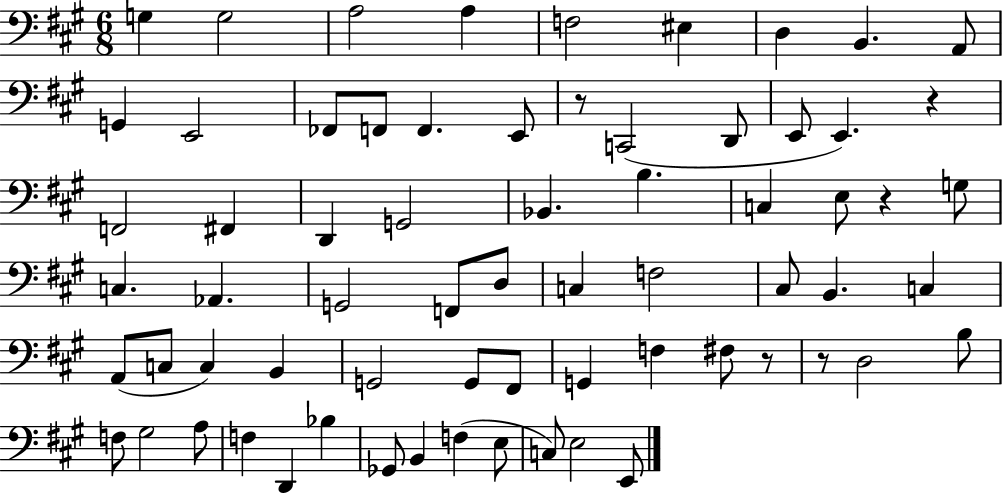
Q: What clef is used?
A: bass